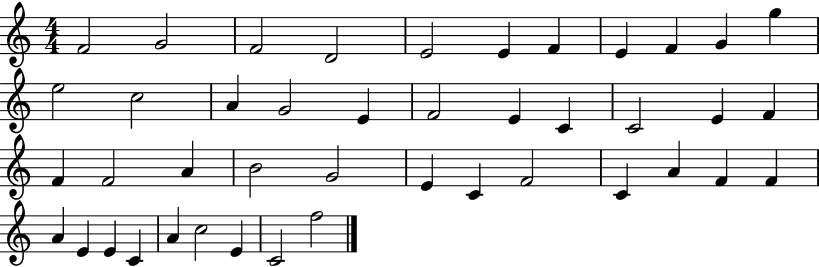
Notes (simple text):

F4/h G4/h F4/h D4/h E4/h E4/q F4/q E4/q F4/q G4/q G5/q E5/h C5/h A4/q G4/h E4/q F4/h E4/q C4/q C4/h E4/q F4/q F4/q F4/h A4/q B4/h G4/h E4/q C4/q F4/h C4/q A4/q F4/q F4/q A4/q E4/q E4/q C4/q A4/q C5/h E4/q C4/h F5/h